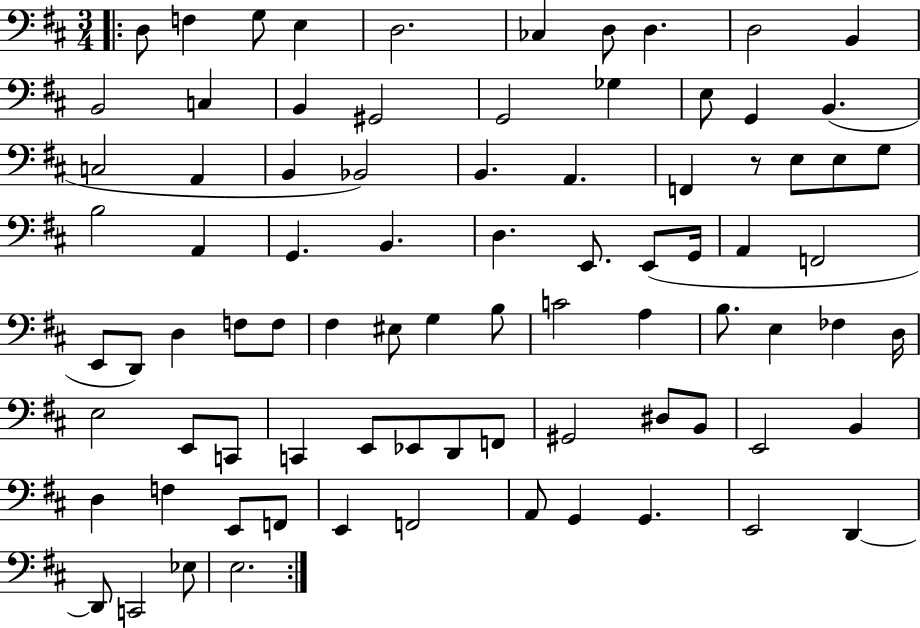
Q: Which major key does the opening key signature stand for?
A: D major